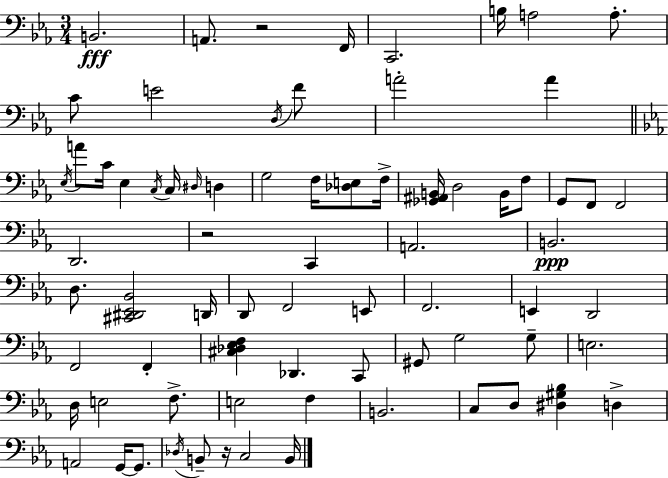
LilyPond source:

{
  \clef bass
  \numericTimeSignature
  \time 3/4
  \key ees \major
  b,2.\fff | a,8. r2 f,16 | c,2. | b16 a2 a8.-. | \break c'8 e'2 \acciaccatura { d16 } f'8 | a'2-. a'4 | \bar "||" \break \key ees \major \acciaccatura { ees16 } a'8 c'16 ees4 \acciaccatura { c16 } c16 \grace { dis16 } d4 | g2 f16 <des e>8 f16-> | <ges, ais, b,>16 d2 b,16 f8 | g,8 f,8 f,2 | \break d,2. | r2 c,4 | a,2. | b,2.\ppp | \break d8. <cis, dis, ees, bes,>2 d,16 | d,8 f,2 e,8 | f,2. | e,4 d,2 | \break f,2 f,4-. | <cis des ees f>4 des,4. c,8 | gis,8 g2 g8-- | e2. | \break d16 e2 f8.-> | e2 f4 | b,2. | c8 d8 <dis gis bes>4 d4-> | \break a,2 g,16~ g,8. | \acciaccatura { des16 } b,8-- r16 c2 b,16 | \bar "|."
}